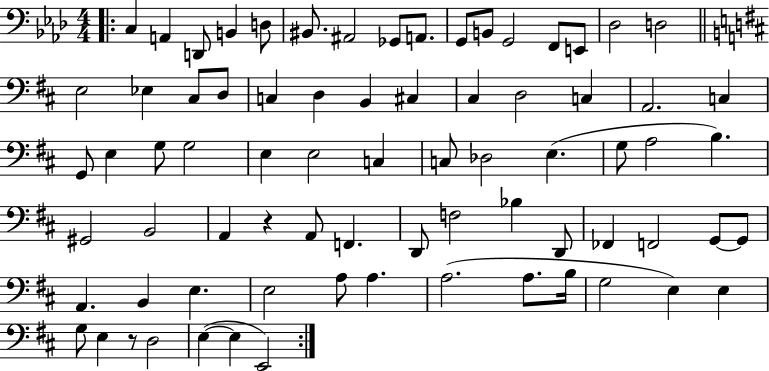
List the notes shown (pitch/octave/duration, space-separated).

C3/q A2/q D2/e B2/q D3/e B#2/e. A#2/h Gb2/e A2/e. G2/e B2/e G2/h F2/e E2/e Db3/h D3/h E3/h Eb3/q C#3/e D3/e C3/q D3/q B2/q C#3/q C#3/q D3/h C3/q A2/h. C3/q G2/e E3/q G3/e G3/h E3/q E3/h C3/q C3/e Db3/h E3/q. G3/e A3/h B3/q. G#2/h B2/h A2/q R/q A2/e F2/q. D2/e F3/h Bb3/q D2/e Fb2/q F2/h G2/e G2/e A2/q. B2/q E3/q. E3/h A3/e A3/q. A3/h. A3/e. B3/s G3/h E3/q E3/q G3/e E3/q R/e D3/h E3/q E3/q E2/h